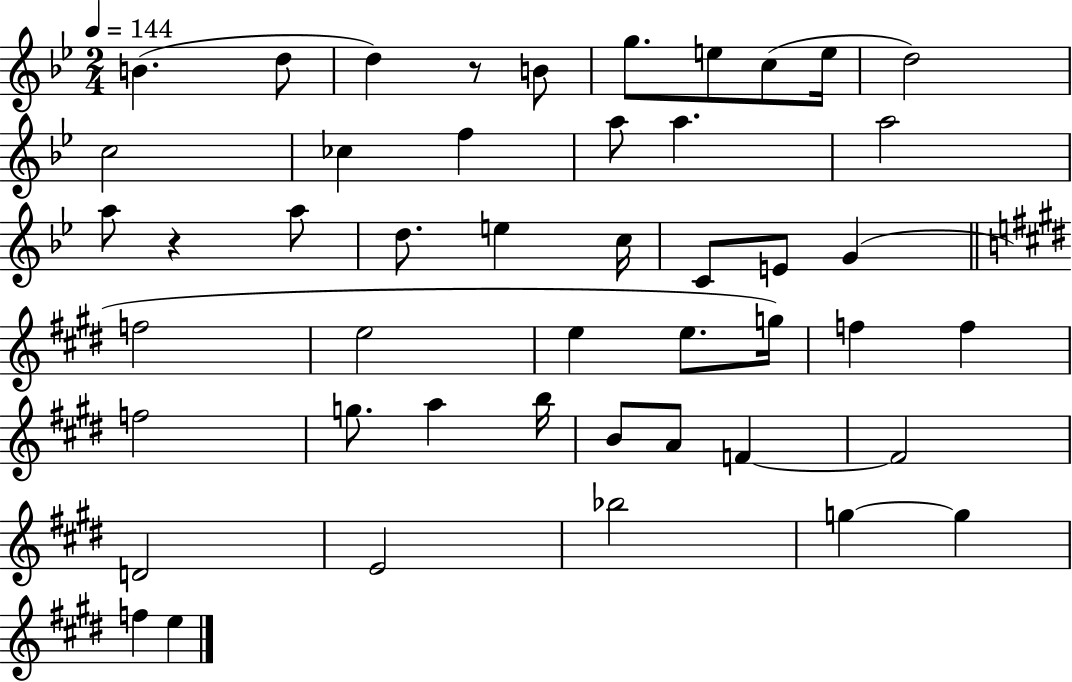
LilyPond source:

{
  \clef treble
  \numericTimeSignature
  \time 2/4
  \key bes \major
  \tempo 4 = 144
  b'4.( d''8 | d''4) r8 b'8 | g''8. e''8 c''8( e''16 | d''2) | \break c''2 | ces''4 f''4 | a''8 a''4. | a''2 | \break a''8 r4 a''8 | d''8. e''4 c''16 | c'8 e'8 g'4( | \bar "||" \break \key e \major f''2 | e''2 | e''4 e''8. g''16) | f''4 f''4 | \break f''2 | g''8. a''4 b''16 | b'8 a'8 f'4~ | f'2 | \break d'2 | e'2 | bes''2 | g''4~ g''4 | \break f''4 e''4 | \bar "|."
}